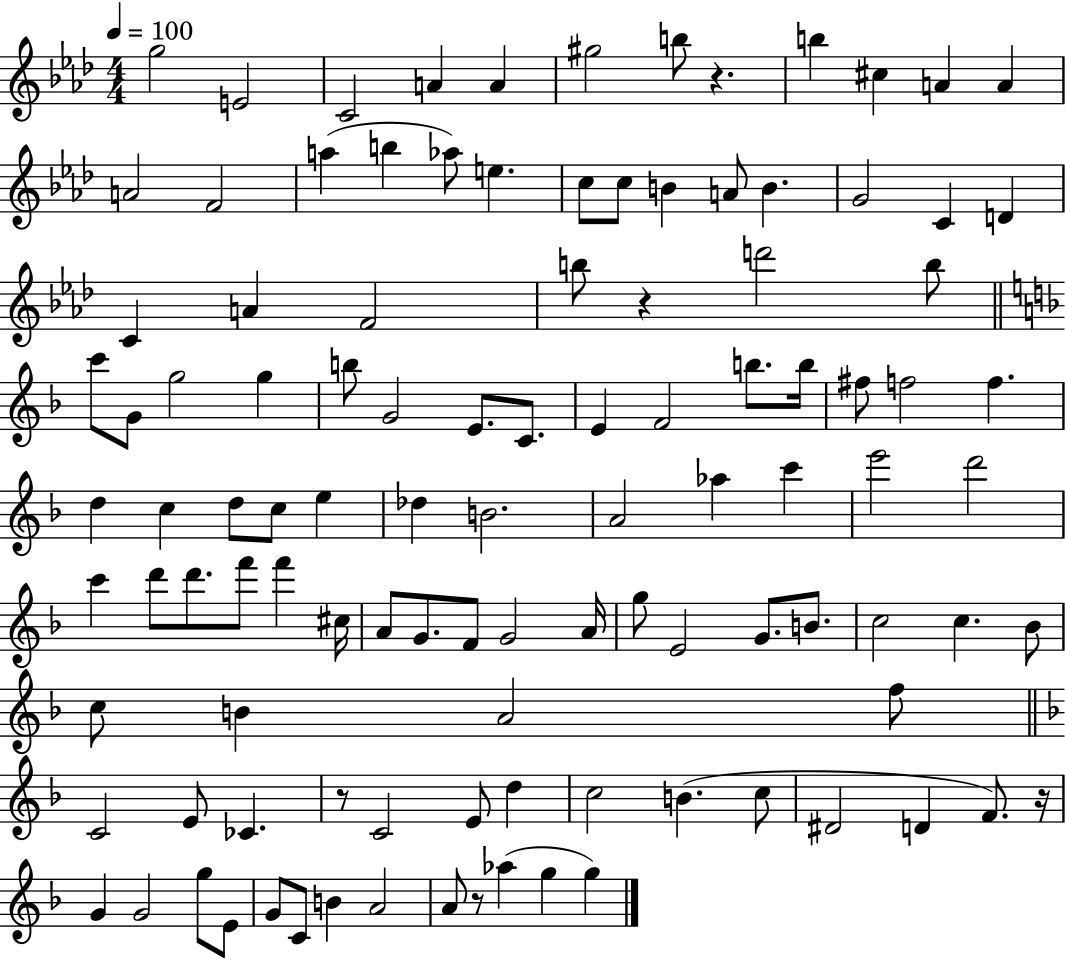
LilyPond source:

{
  \clef treble
  \numericTimeSignature
  \time 4/4
  \key aes \major
  \tempo 4 = 100
  g''2 e'2 | c'2 a'4 a'4 | gis''2 b''8 r4. | b''4 cis''4 a'4 a'4 | \break a'2 f'2 | a''4( b''4 aes''8) e''4. | c''8 c''8 b'4 a'8 b'4. | g'2 c'4 d'4 | \break c'4 a'4 f'2 | b''8 r4 d'''2 b''8 | \bar "||" \break \key f \major c'''8 g'8 g''2 g''4 | b''8 g'2 e'8. c'8. | e'4 f'2 b''8. b''16 | fis''8 f''2 f''4. | \break d''4 c''4 d''8 c''8 e''4 | des''4 b'2. | a'2 aes''4 c'''4 | e'''2 d'''2 | \break c'''4 d'''8 d'''8. f'''8 f'''4 cis''16 | a'8 g'8. f'8 g'2 a'16 | g''8 e'2 g'8. b'8. | c''2 c''4. bes'8 | \break c''8 b'4 a'2 f''8 | \bar "||" \break \key f \major c'2 e'8 ces'4. | r8 c'2 e'8 d''4 | c''2 b'4.( c''8 | dis'2 d'4 f'8.) r16 | \break g'4 g'2 g''8 e'8 | g'8 c'8 b'4 a'2 | a'8 r8 aes''4( g''4 g''4) | \bar "|."
}